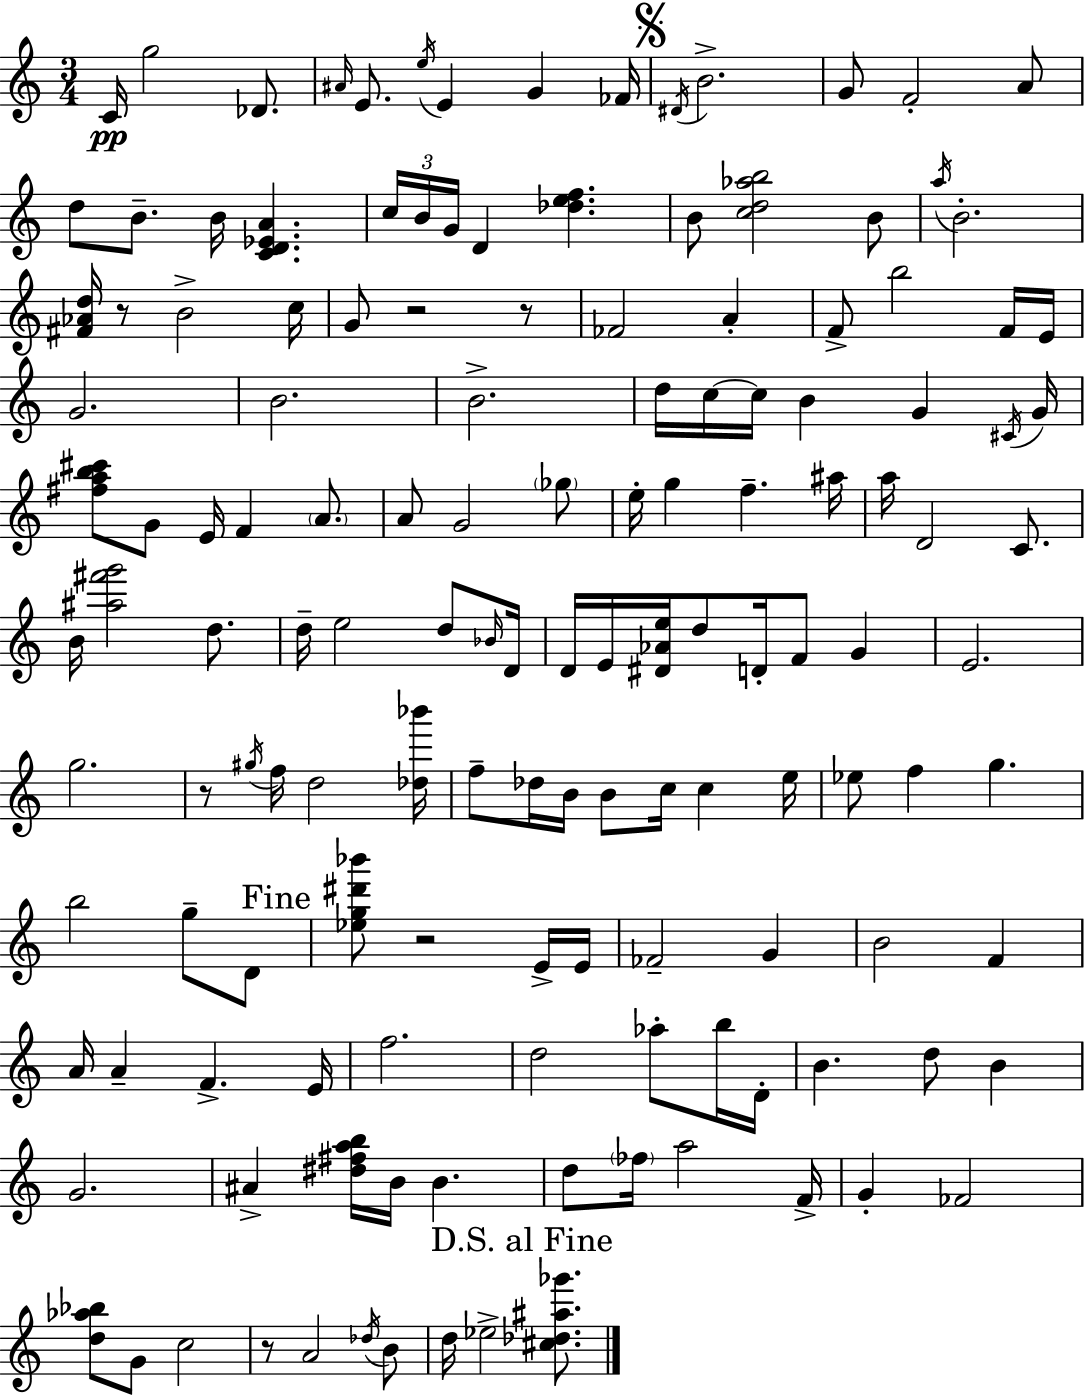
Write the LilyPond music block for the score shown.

{
  \clef treble
  \numericTimeSignature
  \time 3/4
  \key c \major
  c'16\pp g''2 des'8. | \grace { ais'16 } e'8. \acciaccatura { e''16 } e'4 g'4 fes'16 | \mark \markup { \musicglyph "scripts.segno" } \acciaccatura { dis'16 } b'2.-> | g'8 f'2-. a'8 | \break d''8 b'8.-- b'16 <c' d' ees' a'>4. | \tuplet 3/2 { c''16 b'16 g'16 } d'4 <des'' e'' f''>4. | b'8 <c'' d'' aes'' b''>2 b'8 | \acciaccatura { a''16 } b'2.-. | \break <fis' aes' d''>16 r8 b'2-> c''16 | g'8 r2 r8 | fes'2 a'4-. | f'8-> b''2 f'16 e'16 | \break g'2. | b'2. | b'2.-> | d''16 c''16~ c''16 b'4 g'4 \acciaccatura { cis'16 } g'16 | \break <fis'' a'' b'' cis'''>8 g'8 e'16 f'4 \parenthesize a'8. | a'8 g'2 \parenthesize ges''8 | e''16-. g''4 f''4.-- ais''16 | a''16 d'2 c'8. | \break b'16 <ais'' fis''' g'''>2 d''8. | d''16-- e''2 d''8 \grace { bes'16 } d'16 | d'16 e'16 <dis' aes' e''>16 d''8 d'16-. f'8 g'4 | e'2. | \break g''2. | r8 \acciaccatura { gis''16 } f''16 d''2 <des'' bes'''>16 | f''8-- des''16 b'16 b'8 c''16 c''4 e''16 | ees''8 f''4 g''4. | \break b''2 g''8-- d'8 | \once \override Score.RehearsalMark.break-visibility = #begin-of-line-invisible \once \override Score.RehearsalMark.self-alignment-X = #RIGHT \mark "Fine" <ees'' g'' dis''' bes'''>8 r2 e'16-> e'16 | fes'2-- g'4 | b'2 f'4 | \break a'16 a'4-- f'4.-> e'16 | f''2. | d''2 aes''8-. b''16 d'16-. | b'4. d''8 b'4 | \break g'2. | ais'4-> <dis'' fis'' a'' b''>16 b'16 b'4. | d''8 \parenthesize fes''16 a''2 f'16-> | g'4-. fes'2 | \break <d'' aes'' bes''>8 g'8 c''2 | r8 a'2 \acciaccatura { des''16 } b'8 | d''16 ees''2-> <cis'' des'' ais'' ges'''>8. | \once \override Score.RehearsalMark.break-visibility = #begin-of-line-invisible \once \override Score.RehearsalMark.self-alignment-X = #RIGHT \mark "D.S. al Fine" \bar "|."
}